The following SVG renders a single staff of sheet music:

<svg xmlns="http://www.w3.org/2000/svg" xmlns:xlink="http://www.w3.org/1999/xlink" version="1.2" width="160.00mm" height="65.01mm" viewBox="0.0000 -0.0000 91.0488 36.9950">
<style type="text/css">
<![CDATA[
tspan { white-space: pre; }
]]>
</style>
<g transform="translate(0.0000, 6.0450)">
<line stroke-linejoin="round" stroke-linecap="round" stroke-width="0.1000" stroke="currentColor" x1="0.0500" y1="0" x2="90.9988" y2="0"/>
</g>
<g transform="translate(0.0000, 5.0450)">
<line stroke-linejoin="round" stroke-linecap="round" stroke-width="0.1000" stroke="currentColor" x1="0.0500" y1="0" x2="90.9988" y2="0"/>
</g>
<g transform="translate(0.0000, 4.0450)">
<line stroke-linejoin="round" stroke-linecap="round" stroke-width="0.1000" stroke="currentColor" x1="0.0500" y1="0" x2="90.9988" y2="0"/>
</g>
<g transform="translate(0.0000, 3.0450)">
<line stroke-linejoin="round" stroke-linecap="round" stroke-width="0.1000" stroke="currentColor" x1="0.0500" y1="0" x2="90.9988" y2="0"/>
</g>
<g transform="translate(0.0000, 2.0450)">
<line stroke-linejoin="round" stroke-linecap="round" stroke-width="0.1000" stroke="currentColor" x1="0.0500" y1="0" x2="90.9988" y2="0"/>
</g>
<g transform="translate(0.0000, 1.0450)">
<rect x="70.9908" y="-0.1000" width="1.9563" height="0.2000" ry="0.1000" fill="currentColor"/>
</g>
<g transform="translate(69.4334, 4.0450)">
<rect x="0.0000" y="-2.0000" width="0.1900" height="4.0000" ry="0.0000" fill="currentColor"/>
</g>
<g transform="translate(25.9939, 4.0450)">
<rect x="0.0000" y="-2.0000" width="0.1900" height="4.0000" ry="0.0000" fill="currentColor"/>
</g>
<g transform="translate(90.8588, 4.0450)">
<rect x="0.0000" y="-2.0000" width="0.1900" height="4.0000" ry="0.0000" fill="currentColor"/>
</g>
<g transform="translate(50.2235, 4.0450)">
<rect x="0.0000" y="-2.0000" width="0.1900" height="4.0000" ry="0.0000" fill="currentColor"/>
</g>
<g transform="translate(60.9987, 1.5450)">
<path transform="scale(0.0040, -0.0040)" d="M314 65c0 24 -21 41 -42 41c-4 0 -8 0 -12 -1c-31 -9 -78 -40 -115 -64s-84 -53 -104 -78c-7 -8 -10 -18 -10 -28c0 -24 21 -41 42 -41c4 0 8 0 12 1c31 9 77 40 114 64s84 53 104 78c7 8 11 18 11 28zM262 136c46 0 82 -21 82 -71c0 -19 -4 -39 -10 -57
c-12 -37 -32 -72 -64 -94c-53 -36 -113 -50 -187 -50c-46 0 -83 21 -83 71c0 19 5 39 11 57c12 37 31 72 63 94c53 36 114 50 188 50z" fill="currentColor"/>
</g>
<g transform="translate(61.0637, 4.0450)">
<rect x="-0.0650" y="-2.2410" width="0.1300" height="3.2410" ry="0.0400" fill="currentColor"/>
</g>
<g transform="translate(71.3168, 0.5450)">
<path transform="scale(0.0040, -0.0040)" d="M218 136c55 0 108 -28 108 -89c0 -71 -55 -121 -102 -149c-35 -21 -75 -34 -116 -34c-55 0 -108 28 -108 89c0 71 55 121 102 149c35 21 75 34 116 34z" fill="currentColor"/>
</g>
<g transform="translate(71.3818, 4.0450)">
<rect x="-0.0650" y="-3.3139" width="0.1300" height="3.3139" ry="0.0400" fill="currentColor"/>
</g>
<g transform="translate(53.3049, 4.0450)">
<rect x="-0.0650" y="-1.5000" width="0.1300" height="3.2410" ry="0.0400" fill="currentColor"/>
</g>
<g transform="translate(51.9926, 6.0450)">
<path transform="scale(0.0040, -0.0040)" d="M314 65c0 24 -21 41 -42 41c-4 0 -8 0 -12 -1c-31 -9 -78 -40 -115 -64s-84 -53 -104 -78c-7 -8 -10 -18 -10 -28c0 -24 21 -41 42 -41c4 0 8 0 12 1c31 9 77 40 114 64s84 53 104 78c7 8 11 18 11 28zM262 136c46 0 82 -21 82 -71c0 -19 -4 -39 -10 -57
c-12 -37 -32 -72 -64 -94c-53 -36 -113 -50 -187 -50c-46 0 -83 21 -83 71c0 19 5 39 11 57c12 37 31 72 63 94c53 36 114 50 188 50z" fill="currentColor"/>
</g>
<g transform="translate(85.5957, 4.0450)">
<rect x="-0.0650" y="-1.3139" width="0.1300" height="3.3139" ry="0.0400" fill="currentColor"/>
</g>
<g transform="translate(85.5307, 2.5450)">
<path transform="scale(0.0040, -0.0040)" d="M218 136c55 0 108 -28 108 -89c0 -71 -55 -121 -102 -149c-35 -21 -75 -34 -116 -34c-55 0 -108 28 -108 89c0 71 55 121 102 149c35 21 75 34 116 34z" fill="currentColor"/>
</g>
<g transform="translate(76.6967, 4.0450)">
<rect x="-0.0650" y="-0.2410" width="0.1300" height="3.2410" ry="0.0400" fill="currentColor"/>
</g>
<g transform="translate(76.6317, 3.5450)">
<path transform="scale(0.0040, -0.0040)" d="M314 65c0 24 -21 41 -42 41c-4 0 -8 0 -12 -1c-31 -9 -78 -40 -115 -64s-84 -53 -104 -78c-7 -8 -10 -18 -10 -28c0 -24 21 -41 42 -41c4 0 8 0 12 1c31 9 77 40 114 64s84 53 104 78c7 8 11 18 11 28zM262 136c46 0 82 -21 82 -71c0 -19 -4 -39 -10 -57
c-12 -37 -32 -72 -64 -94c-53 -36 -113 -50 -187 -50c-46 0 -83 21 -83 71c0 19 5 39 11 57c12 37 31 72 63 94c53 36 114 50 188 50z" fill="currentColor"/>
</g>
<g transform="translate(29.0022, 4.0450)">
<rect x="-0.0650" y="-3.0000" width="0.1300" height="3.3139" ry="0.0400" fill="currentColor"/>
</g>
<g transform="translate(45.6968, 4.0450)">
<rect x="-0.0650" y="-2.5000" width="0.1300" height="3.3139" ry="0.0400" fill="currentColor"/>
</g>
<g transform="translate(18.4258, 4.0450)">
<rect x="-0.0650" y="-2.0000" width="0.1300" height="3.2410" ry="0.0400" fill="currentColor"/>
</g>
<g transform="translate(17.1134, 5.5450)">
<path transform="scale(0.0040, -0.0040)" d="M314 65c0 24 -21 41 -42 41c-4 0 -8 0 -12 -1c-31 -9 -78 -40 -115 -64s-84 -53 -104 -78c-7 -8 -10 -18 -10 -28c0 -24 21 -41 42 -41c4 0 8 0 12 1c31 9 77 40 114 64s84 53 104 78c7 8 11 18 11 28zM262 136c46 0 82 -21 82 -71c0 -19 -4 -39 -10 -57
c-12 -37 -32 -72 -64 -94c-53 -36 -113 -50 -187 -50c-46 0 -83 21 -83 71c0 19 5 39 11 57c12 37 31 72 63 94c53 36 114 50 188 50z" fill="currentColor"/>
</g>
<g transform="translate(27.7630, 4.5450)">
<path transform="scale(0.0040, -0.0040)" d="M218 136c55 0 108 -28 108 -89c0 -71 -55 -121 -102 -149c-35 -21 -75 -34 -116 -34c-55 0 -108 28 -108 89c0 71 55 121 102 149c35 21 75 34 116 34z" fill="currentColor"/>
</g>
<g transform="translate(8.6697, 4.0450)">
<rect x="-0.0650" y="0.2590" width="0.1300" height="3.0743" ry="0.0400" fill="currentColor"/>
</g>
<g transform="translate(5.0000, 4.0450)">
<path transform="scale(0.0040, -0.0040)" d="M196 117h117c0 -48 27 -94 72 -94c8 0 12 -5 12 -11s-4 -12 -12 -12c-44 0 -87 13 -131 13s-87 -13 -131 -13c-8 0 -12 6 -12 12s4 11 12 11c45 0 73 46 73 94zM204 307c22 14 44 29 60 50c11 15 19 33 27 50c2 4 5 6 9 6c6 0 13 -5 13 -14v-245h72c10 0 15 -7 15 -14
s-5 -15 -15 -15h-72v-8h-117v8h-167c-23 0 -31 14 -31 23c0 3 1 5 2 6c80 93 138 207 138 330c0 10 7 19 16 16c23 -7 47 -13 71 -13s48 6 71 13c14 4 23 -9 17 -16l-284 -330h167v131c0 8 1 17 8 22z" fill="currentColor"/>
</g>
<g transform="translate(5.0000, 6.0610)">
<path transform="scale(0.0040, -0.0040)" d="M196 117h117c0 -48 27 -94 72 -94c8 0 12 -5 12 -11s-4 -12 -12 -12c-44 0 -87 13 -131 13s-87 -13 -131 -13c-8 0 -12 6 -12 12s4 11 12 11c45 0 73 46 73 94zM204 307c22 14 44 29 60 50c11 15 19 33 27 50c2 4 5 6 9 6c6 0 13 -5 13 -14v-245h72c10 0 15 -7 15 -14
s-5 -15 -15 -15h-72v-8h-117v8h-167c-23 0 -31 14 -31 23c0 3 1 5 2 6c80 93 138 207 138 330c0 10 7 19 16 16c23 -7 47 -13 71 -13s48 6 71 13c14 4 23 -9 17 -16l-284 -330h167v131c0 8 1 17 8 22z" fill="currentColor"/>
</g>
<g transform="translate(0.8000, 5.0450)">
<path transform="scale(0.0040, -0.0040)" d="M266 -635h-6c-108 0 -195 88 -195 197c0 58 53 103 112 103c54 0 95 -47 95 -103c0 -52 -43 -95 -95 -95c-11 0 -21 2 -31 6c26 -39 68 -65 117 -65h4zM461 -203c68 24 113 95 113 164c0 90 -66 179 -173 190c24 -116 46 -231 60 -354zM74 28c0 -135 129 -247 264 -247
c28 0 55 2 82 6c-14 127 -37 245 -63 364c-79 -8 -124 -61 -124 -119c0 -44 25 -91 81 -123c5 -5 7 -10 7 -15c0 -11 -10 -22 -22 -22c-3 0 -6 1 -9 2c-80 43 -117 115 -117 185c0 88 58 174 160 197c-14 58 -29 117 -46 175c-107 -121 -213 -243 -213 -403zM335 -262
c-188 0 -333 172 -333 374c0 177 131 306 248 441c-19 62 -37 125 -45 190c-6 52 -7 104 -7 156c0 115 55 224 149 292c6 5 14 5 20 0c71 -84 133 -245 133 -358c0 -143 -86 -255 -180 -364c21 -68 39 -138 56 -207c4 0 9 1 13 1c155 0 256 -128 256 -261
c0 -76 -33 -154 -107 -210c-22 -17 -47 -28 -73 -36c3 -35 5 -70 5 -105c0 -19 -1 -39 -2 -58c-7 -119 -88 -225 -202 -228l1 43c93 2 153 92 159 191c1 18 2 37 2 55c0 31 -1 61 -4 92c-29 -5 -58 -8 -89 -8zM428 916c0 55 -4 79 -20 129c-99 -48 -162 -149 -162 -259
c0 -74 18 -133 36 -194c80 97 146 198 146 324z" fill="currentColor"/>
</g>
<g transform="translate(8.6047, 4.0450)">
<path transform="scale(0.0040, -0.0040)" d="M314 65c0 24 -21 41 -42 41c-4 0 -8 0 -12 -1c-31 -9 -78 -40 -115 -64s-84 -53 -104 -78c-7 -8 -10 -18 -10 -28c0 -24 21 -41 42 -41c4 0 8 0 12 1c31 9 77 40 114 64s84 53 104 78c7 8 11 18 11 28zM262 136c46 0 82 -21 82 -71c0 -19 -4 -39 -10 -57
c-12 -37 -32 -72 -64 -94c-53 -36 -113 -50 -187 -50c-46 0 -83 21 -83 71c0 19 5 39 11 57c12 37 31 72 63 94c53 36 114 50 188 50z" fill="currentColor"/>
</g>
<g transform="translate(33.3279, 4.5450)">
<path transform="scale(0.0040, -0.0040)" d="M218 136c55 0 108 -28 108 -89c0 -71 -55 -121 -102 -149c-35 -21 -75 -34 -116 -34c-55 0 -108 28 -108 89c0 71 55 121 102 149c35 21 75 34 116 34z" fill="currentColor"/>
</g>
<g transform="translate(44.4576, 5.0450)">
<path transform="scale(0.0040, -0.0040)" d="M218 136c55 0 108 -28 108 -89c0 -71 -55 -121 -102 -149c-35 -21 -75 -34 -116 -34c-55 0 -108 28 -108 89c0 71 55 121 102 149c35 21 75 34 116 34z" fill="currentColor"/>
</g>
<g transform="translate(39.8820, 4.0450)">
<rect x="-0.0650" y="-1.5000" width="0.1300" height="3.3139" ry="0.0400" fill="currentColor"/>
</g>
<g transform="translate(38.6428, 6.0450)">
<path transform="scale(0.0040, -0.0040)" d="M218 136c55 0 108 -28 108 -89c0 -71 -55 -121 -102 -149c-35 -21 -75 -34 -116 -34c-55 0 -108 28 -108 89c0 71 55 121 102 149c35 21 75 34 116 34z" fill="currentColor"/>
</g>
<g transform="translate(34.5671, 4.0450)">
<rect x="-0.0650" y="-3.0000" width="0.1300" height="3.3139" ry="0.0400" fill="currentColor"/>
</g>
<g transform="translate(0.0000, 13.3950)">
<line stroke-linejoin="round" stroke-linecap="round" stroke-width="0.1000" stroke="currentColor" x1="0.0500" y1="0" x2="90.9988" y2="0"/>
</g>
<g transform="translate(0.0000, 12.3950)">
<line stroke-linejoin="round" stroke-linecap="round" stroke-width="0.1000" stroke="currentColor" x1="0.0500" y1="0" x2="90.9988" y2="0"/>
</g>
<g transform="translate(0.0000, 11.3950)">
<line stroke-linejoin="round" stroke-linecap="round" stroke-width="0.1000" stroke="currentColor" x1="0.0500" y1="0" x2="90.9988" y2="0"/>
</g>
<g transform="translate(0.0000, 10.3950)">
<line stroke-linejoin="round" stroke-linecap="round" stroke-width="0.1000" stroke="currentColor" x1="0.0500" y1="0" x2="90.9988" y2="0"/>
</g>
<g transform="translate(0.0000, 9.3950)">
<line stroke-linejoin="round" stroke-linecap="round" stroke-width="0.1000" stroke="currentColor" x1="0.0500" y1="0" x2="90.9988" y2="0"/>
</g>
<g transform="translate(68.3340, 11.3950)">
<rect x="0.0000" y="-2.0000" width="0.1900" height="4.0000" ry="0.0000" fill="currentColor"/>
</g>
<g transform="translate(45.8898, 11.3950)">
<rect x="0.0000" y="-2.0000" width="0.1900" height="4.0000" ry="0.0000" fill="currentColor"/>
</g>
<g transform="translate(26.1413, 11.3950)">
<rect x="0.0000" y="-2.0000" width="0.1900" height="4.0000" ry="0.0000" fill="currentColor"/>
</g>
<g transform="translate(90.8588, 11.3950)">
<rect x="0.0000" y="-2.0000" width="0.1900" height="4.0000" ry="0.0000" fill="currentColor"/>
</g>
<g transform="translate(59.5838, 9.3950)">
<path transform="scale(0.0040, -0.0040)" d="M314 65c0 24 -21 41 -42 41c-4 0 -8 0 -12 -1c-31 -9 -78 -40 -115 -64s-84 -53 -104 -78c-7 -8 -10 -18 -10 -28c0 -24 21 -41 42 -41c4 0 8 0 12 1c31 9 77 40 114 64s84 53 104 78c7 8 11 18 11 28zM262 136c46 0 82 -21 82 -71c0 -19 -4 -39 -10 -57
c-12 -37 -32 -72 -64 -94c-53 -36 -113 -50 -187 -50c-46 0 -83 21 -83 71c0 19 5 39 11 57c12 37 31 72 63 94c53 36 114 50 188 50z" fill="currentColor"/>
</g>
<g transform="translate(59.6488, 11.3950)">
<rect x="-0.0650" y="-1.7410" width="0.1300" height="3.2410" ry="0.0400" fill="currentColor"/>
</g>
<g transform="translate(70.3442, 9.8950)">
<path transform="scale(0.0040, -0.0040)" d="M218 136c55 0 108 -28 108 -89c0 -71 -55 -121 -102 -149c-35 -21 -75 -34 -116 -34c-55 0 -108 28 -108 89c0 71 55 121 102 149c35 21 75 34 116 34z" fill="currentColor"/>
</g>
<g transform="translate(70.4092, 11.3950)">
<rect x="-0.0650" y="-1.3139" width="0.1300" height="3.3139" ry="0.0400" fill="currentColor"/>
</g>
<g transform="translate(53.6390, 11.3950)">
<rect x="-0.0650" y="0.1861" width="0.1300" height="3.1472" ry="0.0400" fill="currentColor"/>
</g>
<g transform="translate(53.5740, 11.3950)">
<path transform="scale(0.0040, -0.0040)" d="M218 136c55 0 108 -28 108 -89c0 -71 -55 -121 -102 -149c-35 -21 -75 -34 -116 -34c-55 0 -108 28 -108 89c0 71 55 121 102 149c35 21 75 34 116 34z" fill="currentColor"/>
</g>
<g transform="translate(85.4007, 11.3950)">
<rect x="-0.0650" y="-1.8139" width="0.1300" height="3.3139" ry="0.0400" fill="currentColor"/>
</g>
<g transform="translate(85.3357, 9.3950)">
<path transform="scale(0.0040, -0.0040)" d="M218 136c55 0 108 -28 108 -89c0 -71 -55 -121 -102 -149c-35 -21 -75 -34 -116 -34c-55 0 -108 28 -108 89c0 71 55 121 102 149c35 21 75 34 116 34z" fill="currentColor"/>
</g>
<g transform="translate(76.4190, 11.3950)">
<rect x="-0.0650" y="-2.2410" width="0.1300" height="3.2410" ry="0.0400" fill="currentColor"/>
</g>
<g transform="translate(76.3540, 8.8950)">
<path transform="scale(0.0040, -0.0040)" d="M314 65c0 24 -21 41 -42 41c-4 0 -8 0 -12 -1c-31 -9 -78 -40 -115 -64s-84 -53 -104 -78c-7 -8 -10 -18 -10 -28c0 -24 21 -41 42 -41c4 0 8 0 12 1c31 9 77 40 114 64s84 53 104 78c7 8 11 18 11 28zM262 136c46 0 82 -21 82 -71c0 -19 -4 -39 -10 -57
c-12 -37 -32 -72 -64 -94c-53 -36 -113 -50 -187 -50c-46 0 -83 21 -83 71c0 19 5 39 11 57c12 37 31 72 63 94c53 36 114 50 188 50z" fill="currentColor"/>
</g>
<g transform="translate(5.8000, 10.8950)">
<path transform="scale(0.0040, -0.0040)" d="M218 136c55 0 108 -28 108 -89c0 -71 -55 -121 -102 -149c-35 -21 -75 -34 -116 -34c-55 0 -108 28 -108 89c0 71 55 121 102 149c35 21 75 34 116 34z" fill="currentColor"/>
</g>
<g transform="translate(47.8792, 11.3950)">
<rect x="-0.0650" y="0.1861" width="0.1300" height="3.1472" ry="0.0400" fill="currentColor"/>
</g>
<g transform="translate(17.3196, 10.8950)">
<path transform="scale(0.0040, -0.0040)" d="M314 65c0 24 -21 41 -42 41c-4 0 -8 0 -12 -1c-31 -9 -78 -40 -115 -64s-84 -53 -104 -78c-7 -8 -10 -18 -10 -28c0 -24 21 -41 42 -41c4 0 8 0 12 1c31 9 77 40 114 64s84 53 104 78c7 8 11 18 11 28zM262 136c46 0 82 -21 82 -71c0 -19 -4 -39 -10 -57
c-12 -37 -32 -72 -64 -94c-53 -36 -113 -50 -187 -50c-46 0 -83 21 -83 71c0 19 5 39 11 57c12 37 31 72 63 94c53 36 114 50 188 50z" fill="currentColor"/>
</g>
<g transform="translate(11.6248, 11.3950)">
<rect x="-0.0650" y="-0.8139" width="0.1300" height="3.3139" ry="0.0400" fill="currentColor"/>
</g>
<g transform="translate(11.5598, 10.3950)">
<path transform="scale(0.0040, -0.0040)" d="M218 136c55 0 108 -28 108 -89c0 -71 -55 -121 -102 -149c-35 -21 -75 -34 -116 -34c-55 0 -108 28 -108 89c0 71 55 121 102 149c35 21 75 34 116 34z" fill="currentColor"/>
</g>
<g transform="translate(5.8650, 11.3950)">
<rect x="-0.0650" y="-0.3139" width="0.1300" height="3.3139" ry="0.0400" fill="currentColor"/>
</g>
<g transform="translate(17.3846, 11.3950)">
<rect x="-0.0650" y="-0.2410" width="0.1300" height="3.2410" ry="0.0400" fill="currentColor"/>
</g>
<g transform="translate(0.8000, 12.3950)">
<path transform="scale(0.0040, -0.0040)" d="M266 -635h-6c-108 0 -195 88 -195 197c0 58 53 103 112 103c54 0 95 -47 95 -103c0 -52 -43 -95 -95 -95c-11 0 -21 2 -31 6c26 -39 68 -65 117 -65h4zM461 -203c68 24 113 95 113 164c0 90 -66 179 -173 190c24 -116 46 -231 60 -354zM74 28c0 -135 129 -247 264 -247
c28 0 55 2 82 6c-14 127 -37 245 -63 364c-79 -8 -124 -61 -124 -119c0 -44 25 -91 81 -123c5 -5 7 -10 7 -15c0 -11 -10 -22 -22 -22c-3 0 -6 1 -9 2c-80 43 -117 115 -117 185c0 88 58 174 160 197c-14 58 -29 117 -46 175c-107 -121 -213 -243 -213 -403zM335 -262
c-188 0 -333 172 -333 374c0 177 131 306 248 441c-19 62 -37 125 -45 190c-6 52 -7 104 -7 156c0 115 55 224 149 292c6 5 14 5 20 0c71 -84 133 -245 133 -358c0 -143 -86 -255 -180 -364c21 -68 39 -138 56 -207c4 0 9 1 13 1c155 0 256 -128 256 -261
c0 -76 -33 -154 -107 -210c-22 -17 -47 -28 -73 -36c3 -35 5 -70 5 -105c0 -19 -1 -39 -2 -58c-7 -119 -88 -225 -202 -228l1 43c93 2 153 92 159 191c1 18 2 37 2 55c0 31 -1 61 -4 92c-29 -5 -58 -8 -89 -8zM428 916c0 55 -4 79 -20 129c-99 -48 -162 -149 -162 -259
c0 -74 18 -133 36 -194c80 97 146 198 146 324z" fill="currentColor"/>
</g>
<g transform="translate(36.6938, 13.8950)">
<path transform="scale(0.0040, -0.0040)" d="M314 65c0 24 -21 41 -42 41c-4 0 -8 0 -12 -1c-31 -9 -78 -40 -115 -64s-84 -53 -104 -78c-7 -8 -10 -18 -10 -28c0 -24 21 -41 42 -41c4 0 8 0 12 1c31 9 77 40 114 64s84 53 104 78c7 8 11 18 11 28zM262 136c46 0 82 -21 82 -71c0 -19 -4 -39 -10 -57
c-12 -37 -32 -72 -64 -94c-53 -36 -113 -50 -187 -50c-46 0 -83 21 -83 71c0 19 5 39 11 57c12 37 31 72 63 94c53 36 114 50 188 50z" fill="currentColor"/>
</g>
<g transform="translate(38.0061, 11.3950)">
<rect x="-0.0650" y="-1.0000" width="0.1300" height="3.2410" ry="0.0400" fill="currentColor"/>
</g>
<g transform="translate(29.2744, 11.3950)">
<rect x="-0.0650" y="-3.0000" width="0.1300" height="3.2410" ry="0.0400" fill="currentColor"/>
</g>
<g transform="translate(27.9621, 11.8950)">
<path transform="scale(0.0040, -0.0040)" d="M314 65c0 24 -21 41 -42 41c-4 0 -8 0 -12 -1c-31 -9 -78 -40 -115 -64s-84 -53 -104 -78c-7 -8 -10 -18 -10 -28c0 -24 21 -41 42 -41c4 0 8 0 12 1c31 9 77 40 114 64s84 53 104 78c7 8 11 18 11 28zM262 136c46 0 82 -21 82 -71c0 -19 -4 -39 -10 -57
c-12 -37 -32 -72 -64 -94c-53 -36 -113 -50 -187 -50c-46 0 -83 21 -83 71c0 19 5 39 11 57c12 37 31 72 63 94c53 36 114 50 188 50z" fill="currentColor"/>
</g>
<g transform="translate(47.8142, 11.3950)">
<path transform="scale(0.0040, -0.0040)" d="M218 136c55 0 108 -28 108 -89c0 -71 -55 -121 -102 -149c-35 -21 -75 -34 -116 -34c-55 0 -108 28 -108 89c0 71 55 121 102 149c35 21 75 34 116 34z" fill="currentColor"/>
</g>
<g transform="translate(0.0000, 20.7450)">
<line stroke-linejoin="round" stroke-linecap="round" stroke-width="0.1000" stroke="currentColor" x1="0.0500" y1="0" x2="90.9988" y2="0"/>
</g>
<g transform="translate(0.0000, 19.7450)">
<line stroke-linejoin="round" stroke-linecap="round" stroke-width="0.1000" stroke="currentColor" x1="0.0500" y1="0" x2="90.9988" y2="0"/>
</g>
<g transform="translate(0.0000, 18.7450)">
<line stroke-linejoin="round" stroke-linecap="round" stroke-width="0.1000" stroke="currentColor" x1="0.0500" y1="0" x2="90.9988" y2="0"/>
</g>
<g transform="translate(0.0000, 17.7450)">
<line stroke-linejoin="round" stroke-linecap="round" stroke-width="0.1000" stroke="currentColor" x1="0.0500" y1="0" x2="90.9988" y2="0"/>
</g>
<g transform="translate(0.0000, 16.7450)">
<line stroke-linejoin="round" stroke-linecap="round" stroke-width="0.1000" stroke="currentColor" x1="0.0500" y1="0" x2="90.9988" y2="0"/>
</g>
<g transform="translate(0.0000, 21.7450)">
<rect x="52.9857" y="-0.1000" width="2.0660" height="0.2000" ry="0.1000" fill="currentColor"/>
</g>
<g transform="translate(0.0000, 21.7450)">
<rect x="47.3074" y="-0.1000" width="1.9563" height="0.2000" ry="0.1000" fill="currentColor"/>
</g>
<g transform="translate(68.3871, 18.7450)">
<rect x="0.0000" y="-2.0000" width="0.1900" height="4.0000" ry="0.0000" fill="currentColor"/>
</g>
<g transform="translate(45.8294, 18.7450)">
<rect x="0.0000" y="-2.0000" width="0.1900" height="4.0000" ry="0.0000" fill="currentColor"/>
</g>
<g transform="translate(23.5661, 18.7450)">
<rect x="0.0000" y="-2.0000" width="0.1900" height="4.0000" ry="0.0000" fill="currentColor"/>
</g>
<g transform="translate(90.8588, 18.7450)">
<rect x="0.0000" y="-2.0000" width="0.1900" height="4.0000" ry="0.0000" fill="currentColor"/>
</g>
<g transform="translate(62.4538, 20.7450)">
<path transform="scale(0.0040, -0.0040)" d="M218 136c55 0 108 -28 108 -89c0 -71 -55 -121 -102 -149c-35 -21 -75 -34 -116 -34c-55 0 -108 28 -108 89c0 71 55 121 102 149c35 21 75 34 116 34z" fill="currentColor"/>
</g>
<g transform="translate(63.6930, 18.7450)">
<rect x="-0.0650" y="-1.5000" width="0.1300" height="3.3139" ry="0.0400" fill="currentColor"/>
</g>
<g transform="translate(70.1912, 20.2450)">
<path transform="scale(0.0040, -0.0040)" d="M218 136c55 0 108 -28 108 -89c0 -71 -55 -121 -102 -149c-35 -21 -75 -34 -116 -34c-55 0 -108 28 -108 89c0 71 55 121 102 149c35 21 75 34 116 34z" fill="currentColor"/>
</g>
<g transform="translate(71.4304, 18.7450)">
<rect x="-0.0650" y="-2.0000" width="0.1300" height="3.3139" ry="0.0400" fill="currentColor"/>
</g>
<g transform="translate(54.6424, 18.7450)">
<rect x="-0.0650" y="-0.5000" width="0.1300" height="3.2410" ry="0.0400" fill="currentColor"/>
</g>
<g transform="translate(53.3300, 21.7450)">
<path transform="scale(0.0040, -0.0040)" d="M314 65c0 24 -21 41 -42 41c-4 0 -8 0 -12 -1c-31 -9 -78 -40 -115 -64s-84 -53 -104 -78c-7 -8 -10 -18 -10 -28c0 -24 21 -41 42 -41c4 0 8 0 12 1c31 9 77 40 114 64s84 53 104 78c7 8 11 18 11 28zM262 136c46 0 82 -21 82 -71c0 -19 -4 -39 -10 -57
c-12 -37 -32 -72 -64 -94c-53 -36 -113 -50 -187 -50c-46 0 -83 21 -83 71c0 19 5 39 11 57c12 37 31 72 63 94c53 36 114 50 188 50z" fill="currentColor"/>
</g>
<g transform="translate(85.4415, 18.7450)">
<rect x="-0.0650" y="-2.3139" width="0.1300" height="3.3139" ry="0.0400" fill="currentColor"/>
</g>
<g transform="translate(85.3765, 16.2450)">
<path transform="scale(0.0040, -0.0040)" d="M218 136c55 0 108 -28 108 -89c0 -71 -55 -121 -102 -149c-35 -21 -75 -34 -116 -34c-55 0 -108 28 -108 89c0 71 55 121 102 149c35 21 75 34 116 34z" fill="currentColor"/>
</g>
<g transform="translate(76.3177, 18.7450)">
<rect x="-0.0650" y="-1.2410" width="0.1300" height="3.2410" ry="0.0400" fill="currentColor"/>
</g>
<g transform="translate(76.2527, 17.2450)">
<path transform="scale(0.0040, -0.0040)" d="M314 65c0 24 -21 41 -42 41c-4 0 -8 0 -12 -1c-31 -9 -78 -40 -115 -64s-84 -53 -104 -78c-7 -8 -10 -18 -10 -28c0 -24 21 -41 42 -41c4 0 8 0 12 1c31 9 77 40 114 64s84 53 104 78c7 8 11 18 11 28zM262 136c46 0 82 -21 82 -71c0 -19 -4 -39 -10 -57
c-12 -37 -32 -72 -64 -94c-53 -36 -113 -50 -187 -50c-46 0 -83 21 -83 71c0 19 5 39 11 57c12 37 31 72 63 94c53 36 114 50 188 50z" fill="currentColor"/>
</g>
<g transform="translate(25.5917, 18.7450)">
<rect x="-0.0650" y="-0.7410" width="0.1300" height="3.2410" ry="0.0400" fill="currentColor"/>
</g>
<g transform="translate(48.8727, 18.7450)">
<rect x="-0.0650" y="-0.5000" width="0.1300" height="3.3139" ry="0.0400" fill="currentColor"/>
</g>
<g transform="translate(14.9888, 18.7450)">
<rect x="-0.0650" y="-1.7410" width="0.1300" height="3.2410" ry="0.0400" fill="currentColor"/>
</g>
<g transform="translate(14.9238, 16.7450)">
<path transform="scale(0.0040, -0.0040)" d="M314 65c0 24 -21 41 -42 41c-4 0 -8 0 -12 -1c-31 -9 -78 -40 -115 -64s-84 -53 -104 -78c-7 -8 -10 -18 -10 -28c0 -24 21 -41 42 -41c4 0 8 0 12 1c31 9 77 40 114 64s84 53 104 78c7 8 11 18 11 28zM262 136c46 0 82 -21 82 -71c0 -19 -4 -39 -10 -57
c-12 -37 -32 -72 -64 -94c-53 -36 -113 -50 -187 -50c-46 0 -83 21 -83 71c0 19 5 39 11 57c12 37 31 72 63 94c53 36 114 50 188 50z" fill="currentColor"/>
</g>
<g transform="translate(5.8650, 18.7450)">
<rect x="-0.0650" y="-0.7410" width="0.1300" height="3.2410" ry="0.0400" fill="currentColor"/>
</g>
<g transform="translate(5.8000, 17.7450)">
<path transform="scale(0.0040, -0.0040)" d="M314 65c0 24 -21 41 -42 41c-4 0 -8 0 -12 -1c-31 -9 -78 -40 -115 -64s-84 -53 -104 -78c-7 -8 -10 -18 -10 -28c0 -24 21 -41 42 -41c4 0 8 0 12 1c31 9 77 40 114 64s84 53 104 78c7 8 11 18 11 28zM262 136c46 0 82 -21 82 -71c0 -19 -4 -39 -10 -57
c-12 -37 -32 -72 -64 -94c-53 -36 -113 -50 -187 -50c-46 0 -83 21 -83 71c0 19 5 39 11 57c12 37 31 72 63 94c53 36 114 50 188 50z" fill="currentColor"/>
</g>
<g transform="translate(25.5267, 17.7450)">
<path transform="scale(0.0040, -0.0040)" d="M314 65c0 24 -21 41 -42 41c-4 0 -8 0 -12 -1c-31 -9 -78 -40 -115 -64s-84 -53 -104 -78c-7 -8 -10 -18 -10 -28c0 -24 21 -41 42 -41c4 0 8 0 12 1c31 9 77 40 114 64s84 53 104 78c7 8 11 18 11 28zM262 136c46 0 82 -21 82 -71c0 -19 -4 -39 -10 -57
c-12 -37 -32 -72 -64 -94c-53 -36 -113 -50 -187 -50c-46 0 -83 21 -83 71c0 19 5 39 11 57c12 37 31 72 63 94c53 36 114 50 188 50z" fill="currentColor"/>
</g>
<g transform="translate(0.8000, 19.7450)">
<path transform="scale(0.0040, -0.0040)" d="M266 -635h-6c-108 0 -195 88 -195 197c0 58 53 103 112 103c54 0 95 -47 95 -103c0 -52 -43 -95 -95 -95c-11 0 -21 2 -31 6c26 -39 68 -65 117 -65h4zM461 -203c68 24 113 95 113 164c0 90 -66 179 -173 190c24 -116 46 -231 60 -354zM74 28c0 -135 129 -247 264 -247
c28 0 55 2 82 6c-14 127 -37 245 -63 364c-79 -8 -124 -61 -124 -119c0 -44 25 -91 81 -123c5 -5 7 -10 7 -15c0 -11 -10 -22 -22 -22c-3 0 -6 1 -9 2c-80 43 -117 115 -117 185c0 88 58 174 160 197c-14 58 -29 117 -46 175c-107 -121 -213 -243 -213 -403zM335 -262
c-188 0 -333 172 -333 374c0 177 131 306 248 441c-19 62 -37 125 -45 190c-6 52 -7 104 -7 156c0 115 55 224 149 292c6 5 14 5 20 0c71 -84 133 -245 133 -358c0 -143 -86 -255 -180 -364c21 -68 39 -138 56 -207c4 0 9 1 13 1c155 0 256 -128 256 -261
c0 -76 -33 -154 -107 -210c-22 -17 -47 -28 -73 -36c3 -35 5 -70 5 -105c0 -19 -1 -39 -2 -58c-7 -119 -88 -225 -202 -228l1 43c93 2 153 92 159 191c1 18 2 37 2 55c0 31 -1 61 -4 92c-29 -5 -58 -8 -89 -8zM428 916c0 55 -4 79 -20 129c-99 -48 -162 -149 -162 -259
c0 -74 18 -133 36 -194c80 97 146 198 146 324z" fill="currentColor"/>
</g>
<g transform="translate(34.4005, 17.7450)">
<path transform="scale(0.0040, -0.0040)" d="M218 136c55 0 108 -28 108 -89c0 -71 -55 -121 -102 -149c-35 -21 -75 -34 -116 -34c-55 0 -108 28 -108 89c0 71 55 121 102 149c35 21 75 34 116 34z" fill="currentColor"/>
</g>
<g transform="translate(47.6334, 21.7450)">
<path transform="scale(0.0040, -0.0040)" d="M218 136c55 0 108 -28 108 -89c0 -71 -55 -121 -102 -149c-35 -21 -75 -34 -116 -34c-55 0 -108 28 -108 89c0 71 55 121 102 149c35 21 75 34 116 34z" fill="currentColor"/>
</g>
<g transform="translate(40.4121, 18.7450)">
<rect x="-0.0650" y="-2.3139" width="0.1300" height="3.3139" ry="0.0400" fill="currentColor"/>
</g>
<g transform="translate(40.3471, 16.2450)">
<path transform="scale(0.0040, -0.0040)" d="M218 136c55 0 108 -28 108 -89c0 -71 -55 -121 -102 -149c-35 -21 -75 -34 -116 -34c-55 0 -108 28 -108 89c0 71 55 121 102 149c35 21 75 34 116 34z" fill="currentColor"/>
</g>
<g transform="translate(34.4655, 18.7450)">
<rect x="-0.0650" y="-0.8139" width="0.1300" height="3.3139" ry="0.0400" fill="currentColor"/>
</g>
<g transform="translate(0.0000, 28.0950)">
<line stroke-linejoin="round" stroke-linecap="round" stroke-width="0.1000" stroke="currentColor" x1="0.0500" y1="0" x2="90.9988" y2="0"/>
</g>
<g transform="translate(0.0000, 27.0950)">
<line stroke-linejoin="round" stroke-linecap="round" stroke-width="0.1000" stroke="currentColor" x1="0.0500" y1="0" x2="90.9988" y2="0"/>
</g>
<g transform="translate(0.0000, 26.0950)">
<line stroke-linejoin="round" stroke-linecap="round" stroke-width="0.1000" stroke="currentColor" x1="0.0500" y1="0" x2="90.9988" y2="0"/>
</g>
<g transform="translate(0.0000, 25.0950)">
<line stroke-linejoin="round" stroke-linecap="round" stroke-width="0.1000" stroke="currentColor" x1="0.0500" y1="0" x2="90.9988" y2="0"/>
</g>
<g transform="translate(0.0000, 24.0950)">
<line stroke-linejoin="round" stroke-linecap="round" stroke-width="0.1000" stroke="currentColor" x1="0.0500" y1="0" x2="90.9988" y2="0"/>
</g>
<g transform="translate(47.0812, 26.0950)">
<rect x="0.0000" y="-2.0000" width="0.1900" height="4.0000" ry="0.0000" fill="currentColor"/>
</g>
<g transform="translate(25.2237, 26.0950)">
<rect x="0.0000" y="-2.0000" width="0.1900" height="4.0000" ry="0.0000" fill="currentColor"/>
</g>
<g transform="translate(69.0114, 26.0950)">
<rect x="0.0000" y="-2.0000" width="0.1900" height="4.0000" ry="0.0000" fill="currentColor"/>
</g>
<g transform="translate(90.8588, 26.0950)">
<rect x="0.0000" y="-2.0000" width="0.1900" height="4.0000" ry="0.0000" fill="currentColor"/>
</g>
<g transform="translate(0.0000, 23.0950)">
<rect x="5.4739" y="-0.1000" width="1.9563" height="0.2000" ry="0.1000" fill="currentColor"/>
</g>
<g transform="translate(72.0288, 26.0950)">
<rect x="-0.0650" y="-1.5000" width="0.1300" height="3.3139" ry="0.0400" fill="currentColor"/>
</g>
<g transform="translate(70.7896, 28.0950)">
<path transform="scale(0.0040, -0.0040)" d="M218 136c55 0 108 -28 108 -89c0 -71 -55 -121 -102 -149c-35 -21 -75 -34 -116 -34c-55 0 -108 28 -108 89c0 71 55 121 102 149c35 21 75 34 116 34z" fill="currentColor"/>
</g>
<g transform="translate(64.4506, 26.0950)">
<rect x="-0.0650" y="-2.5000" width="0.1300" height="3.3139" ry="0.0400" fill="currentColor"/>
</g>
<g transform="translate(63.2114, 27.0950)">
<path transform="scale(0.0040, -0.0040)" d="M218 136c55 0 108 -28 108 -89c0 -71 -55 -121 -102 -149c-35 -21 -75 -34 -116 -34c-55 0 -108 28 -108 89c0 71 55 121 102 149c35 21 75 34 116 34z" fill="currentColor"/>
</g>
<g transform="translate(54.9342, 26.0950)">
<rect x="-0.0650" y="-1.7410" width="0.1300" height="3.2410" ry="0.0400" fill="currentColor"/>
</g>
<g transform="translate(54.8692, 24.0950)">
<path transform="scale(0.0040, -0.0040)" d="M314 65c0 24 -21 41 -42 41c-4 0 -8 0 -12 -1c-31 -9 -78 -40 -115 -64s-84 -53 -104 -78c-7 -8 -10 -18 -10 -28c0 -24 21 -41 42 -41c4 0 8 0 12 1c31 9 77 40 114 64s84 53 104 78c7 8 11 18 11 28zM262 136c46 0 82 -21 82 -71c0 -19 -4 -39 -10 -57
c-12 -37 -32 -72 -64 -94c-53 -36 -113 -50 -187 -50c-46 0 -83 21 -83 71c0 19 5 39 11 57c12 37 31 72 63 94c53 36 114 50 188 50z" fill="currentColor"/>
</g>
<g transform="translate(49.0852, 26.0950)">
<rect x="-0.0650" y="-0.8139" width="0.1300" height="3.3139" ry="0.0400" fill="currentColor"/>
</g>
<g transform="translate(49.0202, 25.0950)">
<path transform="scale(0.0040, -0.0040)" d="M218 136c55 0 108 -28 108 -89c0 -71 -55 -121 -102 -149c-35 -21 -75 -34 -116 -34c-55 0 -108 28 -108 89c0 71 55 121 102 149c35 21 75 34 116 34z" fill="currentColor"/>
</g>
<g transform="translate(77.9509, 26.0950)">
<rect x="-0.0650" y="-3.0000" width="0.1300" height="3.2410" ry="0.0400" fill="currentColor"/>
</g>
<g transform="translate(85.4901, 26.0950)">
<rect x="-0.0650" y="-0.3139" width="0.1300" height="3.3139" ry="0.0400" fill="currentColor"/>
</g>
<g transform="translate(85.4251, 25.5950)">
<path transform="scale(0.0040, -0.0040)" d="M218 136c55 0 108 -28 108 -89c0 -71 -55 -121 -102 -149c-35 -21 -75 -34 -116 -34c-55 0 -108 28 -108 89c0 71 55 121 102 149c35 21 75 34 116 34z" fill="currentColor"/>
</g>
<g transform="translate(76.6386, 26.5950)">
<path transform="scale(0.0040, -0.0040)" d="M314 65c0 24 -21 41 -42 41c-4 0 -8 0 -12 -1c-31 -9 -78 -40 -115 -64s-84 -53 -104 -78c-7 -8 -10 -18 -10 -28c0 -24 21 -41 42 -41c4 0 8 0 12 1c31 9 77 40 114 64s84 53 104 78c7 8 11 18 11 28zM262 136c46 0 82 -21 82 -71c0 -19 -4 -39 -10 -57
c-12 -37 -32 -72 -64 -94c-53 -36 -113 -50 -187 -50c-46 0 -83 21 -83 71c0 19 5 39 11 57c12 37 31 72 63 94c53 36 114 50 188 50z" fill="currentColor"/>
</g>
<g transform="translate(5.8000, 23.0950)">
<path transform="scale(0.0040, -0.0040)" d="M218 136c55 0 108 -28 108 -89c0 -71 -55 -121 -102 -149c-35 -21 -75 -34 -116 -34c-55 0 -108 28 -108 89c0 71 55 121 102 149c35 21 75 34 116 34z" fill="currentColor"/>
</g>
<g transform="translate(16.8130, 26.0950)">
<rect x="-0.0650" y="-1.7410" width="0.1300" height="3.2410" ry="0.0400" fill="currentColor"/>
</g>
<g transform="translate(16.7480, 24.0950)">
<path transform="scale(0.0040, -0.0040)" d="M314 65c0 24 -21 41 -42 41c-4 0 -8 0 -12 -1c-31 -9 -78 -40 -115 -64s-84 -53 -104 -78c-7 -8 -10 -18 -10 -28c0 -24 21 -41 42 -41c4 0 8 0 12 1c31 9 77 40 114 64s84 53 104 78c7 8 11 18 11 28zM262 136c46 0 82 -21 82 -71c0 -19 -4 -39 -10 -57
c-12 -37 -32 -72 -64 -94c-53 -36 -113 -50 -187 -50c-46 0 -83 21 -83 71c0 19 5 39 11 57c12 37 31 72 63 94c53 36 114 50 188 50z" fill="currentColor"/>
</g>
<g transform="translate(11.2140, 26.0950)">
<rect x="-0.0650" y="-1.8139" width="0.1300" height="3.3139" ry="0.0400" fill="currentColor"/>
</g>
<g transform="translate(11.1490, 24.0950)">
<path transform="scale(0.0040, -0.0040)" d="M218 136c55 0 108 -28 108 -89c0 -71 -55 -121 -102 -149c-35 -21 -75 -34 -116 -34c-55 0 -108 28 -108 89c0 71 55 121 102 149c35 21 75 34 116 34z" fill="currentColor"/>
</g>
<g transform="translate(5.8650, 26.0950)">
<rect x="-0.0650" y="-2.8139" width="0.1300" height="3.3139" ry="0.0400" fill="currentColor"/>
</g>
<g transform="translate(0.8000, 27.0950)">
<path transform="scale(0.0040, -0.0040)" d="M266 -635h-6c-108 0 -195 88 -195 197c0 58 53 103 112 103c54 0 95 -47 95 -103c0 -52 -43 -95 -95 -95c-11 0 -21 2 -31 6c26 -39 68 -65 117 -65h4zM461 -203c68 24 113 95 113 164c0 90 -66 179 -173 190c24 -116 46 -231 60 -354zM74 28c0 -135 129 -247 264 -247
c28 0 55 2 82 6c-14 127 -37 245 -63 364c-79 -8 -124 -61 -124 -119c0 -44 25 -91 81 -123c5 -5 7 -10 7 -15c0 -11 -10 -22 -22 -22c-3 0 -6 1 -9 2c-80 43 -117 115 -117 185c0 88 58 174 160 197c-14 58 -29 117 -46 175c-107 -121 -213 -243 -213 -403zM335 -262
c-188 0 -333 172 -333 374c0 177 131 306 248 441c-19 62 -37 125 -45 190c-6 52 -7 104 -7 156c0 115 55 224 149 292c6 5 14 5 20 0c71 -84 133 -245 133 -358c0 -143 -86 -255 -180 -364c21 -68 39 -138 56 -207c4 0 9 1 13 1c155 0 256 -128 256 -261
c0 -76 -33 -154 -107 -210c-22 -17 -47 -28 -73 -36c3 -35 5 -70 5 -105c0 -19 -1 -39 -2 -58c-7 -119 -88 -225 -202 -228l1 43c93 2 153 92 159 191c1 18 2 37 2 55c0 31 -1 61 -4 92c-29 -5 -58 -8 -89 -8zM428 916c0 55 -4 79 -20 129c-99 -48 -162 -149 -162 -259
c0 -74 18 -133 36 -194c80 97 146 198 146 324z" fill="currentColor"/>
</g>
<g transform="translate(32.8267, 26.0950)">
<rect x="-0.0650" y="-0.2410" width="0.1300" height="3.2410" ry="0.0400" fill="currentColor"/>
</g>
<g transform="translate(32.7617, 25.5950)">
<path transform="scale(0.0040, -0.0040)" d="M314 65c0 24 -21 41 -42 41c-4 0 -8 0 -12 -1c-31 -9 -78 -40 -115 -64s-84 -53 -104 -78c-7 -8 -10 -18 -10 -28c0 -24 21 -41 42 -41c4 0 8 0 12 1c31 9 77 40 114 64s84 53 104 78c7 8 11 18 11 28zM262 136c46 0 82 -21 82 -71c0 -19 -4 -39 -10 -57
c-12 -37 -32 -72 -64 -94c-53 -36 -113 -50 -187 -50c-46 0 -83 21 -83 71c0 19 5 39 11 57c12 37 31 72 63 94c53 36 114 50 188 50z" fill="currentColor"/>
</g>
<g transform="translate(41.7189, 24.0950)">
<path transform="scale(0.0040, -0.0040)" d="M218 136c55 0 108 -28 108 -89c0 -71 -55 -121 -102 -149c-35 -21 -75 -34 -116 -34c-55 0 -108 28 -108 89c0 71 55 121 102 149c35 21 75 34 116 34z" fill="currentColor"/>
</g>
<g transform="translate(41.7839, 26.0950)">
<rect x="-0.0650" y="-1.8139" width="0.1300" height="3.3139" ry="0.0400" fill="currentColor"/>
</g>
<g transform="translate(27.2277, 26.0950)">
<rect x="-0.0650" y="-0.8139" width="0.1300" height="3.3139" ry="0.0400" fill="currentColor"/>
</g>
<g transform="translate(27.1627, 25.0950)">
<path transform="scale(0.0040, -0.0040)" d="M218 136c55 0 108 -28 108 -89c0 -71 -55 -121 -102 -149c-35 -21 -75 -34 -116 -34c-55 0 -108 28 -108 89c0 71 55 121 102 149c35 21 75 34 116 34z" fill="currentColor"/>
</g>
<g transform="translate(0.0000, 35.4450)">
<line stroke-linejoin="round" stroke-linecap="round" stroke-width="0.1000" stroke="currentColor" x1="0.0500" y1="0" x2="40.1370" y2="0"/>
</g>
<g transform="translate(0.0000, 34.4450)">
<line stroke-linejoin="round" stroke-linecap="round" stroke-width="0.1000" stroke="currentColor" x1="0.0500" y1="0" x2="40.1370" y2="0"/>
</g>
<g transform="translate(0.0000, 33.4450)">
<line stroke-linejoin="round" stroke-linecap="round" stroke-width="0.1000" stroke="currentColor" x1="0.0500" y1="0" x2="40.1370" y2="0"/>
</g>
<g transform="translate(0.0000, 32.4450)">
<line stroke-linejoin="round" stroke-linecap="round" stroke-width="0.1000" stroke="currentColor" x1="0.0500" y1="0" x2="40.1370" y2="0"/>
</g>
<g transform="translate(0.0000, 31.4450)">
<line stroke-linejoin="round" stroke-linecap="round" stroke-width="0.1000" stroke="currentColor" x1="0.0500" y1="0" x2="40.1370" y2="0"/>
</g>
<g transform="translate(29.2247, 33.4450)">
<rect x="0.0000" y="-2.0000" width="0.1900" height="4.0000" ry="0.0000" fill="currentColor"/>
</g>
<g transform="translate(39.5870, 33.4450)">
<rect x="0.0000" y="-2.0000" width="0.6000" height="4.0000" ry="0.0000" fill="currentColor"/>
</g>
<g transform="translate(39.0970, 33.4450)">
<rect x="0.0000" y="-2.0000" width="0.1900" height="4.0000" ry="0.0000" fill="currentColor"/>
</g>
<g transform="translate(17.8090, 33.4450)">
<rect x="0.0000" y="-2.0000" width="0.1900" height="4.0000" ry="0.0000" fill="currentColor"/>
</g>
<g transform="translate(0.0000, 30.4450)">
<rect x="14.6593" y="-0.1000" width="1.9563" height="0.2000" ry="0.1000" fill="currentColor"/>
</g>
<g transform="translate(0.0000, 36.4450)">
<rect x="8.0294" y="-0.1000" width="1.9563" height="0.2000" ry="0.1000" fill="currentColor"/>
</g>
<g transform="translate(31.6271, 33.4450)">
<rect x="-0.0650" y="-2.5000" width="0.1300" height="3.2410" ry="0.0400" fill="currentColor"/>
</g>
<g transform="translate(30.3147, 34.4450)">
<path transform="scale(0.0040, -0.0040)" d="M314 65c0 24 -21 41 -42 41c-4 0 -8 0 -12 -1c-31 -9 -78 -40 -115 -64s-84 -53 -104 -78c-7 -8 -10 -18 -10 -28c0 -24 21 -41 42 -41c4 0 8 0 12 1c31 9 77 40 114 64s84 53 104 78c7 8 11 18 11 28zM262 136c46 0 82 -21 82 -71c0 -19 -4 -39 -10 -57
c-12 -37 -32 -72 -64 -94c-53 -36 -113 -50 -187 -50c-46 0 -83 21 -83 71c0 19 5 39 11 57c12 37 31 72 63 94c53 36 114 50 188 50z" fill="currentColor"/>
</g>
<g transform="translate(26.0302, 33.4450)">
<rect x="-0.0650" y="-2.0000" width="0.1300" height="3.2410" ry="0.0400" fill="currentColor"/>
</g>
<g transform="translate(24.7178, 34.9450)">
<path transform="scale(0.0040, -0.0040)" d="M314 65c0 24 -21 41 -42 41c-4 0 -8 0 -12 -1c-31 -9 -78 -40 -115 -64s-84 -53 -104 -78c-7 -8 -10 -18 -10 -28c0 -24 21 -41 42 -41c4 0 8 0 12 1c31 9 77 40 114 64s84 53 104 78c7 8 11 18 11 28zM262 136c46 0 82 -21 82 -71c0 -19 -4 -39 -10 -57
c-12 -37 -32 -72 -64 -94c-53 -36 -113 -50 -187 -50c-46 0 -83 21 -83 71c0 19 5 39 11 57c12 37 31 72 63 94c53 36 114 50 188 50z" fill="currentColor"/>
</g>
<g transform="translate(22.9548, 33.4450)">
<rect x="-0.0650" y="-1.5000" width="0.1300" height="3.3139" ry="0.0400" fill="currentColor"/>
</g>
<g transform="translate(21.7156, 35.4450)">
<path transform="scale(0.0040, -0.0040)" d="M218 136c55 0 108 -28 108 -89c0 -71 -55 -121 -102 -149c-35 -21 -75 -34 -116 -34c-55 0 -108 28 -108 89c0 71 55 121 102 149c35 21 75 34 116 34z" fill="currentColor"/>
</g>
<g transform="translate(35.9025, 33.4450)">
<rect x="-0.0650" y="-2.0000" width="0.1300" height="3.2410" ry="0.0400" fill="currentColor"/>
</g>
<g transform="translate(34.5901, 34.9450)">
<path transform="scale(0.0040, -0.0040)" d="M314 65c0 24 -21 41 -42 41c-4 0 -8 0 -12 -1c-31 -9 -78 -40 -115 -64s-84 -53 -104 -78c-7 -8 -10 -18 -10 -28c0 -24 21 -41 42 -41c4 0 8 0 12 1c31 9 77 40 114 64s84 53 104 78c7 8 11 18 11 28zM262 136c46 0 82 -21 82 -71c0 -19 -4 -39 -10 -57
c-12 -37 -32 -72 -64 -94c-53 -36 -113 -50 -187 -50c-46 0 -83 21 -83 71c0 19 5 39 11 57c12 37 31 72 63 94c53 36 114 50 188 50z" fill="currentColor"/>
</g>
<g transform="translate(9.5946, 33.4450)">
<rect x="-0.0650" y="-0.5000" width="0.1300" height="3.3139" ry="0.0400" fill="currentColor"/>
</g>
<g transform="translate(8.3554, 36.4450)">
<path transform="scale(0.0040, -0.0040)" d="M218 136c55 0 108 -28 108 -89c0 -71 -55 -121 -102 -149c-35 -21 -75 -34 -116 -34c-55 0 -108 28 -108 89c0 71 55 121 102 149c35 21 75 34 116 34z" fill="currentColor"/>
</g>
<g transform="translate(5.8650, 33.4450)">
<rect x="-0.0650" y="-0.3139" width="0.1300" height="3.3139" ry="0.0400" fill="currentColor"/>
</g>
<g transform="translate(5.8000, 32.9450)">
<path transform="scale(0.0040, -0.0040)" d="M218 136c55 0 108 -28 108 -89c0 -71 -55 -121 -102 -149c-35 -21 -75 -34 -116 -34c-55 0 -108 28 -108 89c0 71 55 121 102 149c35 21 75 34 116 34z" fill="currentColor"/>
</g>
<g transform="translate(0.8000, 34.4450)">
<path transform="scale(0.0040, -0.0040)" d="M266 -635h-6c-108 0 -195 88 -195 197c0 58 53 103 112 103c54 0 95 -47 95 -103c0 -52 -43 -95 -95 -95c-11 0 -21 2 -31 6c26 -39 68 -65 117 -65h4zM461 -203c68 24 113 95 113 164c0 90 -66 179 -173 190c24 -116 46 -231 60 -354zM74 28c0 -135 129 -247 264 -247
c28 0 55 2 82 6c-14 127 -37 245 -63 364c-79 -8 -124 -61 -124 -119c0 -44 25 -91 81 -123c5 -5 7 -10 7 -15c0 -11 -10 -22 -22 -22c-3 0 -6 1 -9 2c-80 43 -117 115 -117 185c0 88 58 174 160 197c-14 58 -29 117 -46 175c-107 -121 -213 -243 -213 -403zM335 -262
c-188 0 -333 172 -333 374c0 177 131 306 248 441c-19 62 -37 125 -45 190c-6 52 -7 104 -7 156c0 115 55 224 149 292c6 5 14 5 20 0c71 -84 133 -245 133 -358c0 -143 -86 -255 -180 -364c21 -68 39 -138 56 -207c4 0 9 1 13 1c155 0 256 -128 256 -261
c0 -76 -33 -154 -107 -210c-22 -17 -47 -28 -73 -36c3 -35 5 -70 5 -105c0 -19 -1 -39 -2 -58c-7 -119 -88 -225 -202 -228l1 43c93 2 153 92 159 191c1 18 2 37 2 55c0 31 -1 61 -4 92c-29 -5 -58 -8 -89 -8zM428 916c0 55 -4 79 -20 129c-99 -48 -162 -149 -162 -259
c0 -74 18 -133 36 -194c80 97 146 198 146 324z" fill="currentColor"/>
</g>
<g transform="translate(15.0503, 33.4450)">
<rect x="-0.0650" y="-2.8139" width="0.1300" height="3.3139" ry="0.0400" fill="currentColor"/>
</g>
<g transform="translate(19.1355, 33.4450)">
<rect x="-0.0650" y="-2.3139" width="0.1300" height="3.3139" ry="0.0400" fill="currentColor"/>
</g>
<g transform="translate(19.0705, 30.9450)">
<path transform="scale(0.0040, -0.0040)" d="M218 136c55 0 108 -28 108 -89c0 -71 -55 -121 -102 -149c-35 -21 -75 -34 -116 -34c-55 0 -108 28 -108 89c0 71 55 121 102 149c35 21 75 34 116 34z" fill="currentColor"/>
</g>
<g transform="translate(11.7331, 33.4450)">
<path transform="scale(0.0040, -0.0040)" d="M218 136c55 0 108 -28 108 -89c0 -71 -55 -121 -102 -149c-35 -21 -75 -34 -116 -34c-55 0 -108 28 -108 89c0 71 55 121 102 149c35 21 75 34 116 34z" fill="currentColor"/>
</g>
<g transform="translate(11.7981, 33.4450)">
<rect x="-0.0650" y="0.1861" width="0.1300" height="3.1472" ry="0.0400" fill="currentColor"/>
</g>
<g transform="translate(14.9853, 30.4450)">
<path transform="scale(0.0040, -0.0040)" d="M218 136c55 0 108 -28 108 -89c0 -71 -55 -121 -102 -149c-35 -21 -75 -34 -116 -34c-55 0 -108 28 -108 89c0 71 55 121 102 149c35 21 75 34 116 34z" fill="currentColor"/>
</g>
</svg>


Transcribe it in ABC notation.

X:1
T:
M:4/4
L:1/8
K:C
B4 F4 | A2 A2 E2 G2 | E4 g4 | b2 c4 e2 |
c2 d2 c4 | A4 D4 | B2 B2 f4 | e2 g4 f2 |
d4 f4 | d4 d2 g2 | C2 C4 E2 | F2 e4 g2 |
a2 f2 f4 | d2 c4 f2 | d2 f4 G2 | E2 A4 c2 |
c2 C2 B2 a2 | g2 E2 F4 | G4 F4 |]